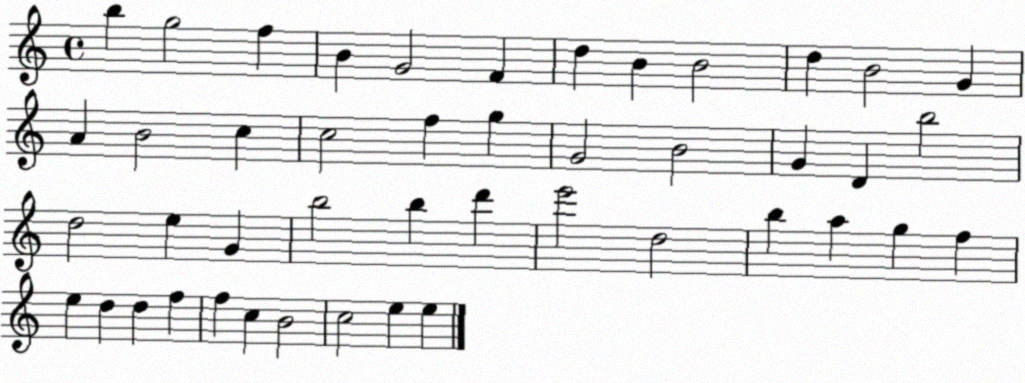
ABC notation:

X:1
T:
M:C
L:1/8
K:C
b2 g4 f2 | B2 G4 F2 | d2 B2 B4 | d2 B4 G2 |
A2 B4 c2 | c4 f2 g2 | G4 B4 | G2 D2 b4 |
d4 e2 G2 | b4 b2 d'2 | e'4 d4 | b2 a2 g2 f2 |
e2 d2 d2 f2 | f2 c2 B4 | c4 e2 e2 |]